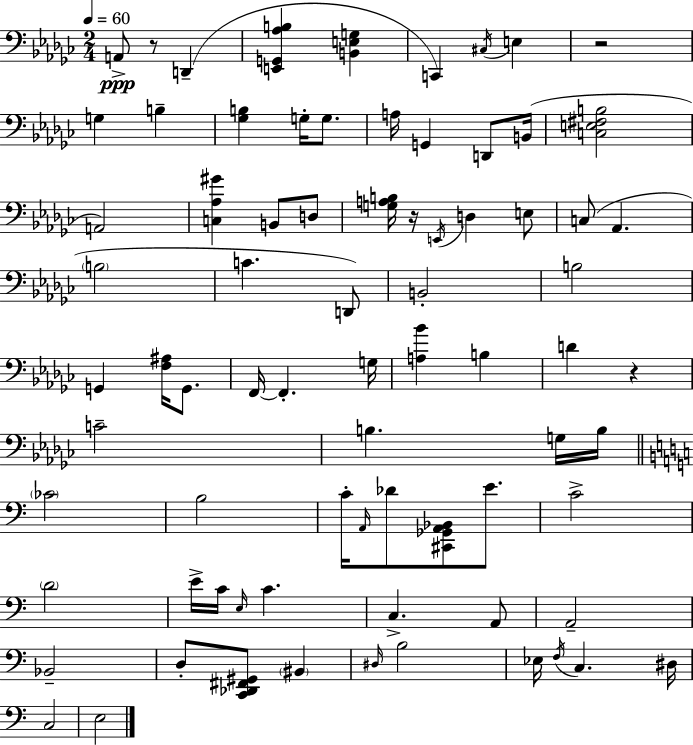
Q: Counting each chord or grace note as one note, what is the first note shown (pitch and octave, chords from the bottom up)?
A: A2